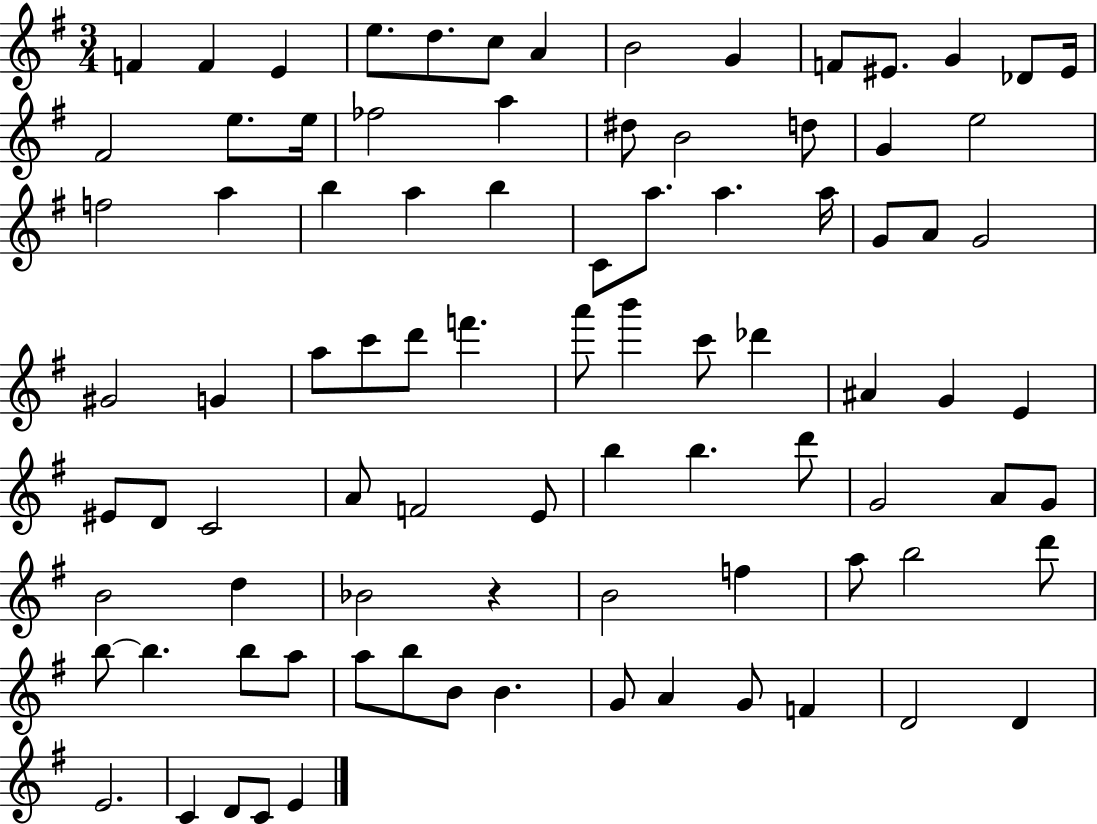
{
  \clef treble
  \numericTimeSignature
  \time 3/4
  \key g \major
  f'4 f'4 e'4 | e''8. d''8. c''8 a'4 | b'2 g'4 | f'8 eis'8. g'4 des'8 eis'16 | \break fis'2 e''8. e''16 | fes''2 a''4 | dis''8 b'2 d''8 | g'4 e''2 | \break f''2 a''4 | b''4 a''4 b''4 | c'8 a''8. a''4. a''16 | g'8 a'8 g'2 | \break gis'2 g'4 | a''8 c'''8 d'''8 f'''4. | a'''8 b'''4 c'''8 des'''4 | ais'4 g'4 e'4 | \break eis'8 d'8 c'2 | a'8 f'2 e'8 | b''4 b''4. d'''8 | g'2 a'8 g'8 | \break b'2 d''4 | bes'2 r4 | b'2 f''4 | a''8 b''2 d'''8 | \break b''8~ b''4. b''8 a''8 | a''8 b''8 b'8 b'4. | g'8 a'4 g'8 f'4 | d'2 d'4 | \break e'2. | c'4 d'8 c'8 e'4 | \bar "|."
}